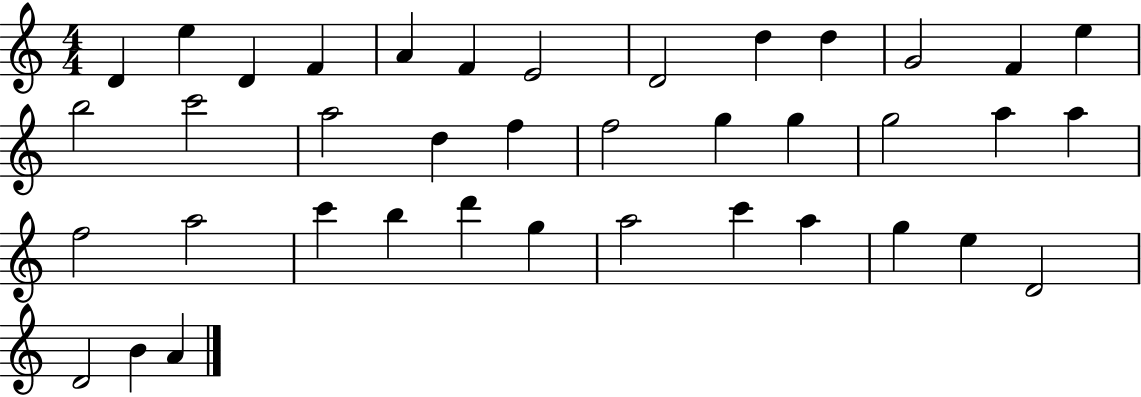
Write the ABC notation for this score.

X:1
T:
M:4/4
L:1/8
K:C
D2 e2 D2 F2 | A2 F2 E4 | D4 d2 d2 | G4 F2 e2 |
b4 c'4 | a4 d2 f2 | f4 g2 g2 | g4 a2 a2 |
f4 a4 | c'2 b2 d'2 g2 | a4 c'2 a2 | g2 e2 D4 |
D4 B2 A2 |]